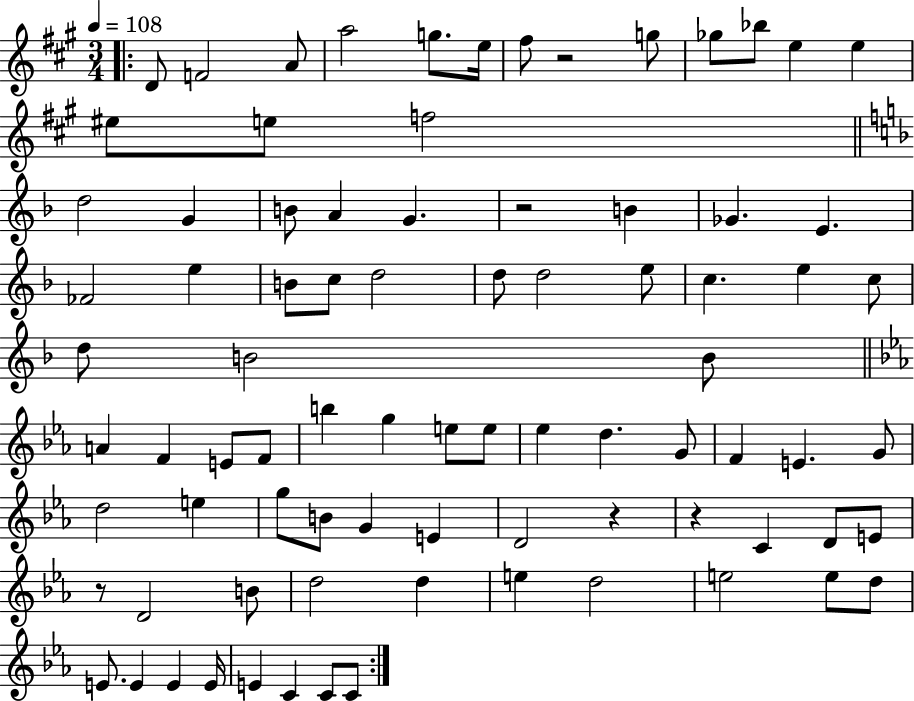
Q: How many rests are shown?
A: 5